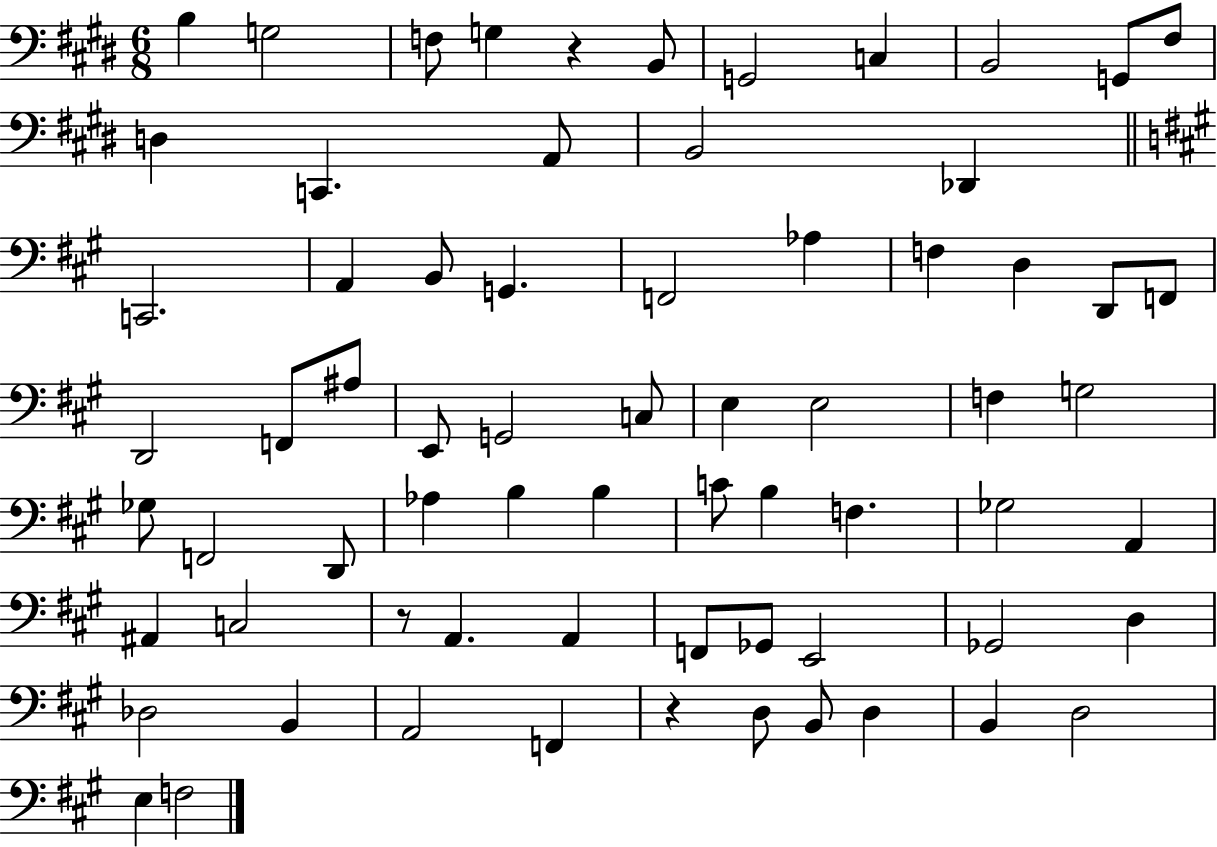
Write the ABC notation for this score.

X:1
T:
M:6/8
L:1/8
K:E clef=bass
B,2 =G,4 | =F, =G,2 z2 B,, | =G,,4 =C,2 | B,,4 =G,, F, |
=D,2 =C,,3 A,, | B,,4 _D,,2 ||
K:A clef=bass
=C,,6 | A,,2 B,, =G,,3 | =F,,4 _A,2 | =F,2 D,2 D,, =F,, |
D,,4 =F,, ^A, | E,, =G,,4 =C, | E,2 E,4 | =F,2 =G,4 |
_G, =F,,4 D,, | _A,2 B,2 B,2 | =C B,2 =F,3 | _G,4 A,,2 |
^A,,2 =C,4 | z A,,3 A,,2 | =F,, _G,, E,,4 | _G,,4 D,2 |
_D,4 B,,2 | A,,4 =F,,2 | z2 D, B,, D,2 | B,,2 D,4 |
E,2 =F,4 |]